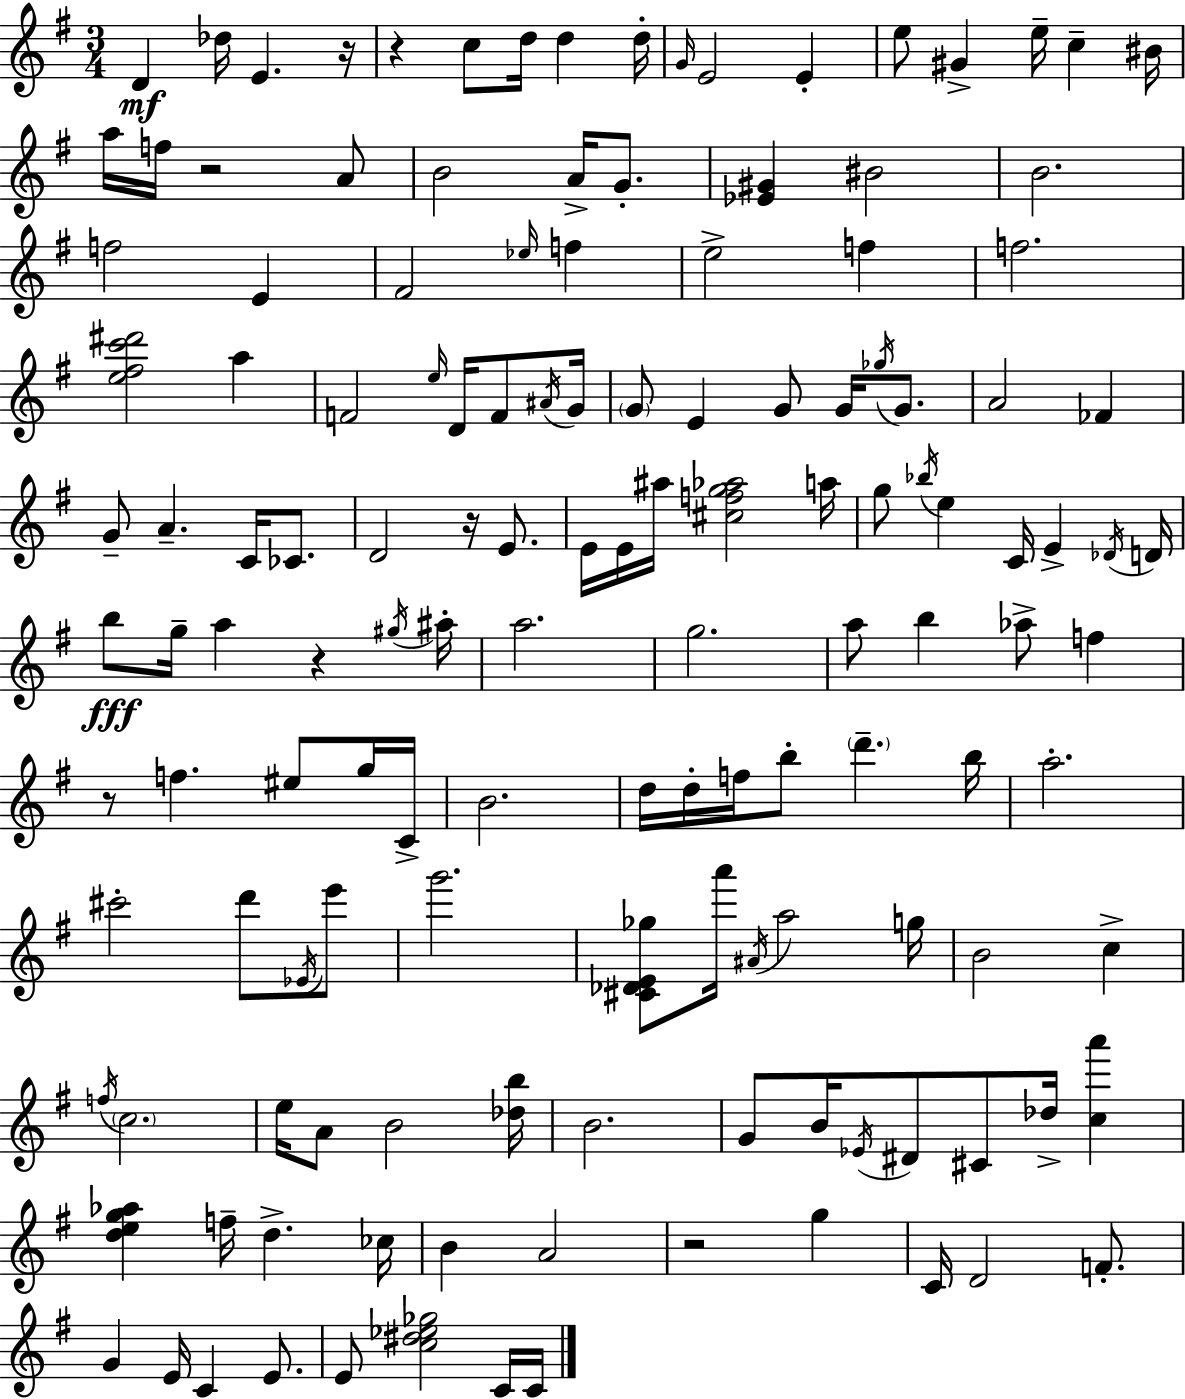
D4/q Db5/s E4/q. R/s R/q C5/e D5/s D5/q D5/s {G4/s} E4/h E4/q E5/e G#4/q E5/s C5/q B#4/s A5/s F5/s R/h A4/e B4/h A4/s G4/e. [Eb4,G#4]/q B#4/h B4/h. F5/h E4/q F#4/h {Eb5/s} F5/q E5/h F5/q F5/h. [E5,F#5,C6,D#6]/h A5/q F4/h {E5/s} D4/s F4/e {A#4/s} G4/s G4/e E4/q G4/e G4/s {Gb5/s} G4/e. A4/h Fb4/q G4/e A4/q. C4/s Cb4/e. D4/h R/s E4/e. E4/s E4/s A#5/s [C#5,F5,G5,Ab5]/h A5/s G5/e {Bb5/s} E5/q C4/s E4/q {Db4/s} D4/s B5/e G5/s A5/q R/q {G#5/s} A#5/s A5/h. G5/h. A5/e B5/q Ab5/e F5/q R/e F5/q. E#5/e G5/s C4/s B4/h. D5/s D5/s F5/s B5/e D6/q. B5/s A5/h. C#6/h D6/e {Eb4/s} E6/e G6/h. [C#4,Db4,E4,Gb5]/e A6/s {A#4/s} A5/h G5/s B4/h C5/q {F5/s} C5/h. E5/s A4/e B4/h [Db5,B5]/s B4/h. G4/e B4/s {Eb4/s} D#4/e C#4/e Db5/s [C5,A6]/q [D5,E5,G5,Ab5]/q F5/s D5/q. Cb5/s B4/q A4/h R/h G5/q C4/s D4/h F4/e. G4/q E4/s C4/q E4/e. E4/e [C5,D#5,Eb5,Gb5]/h C4/s C4/s